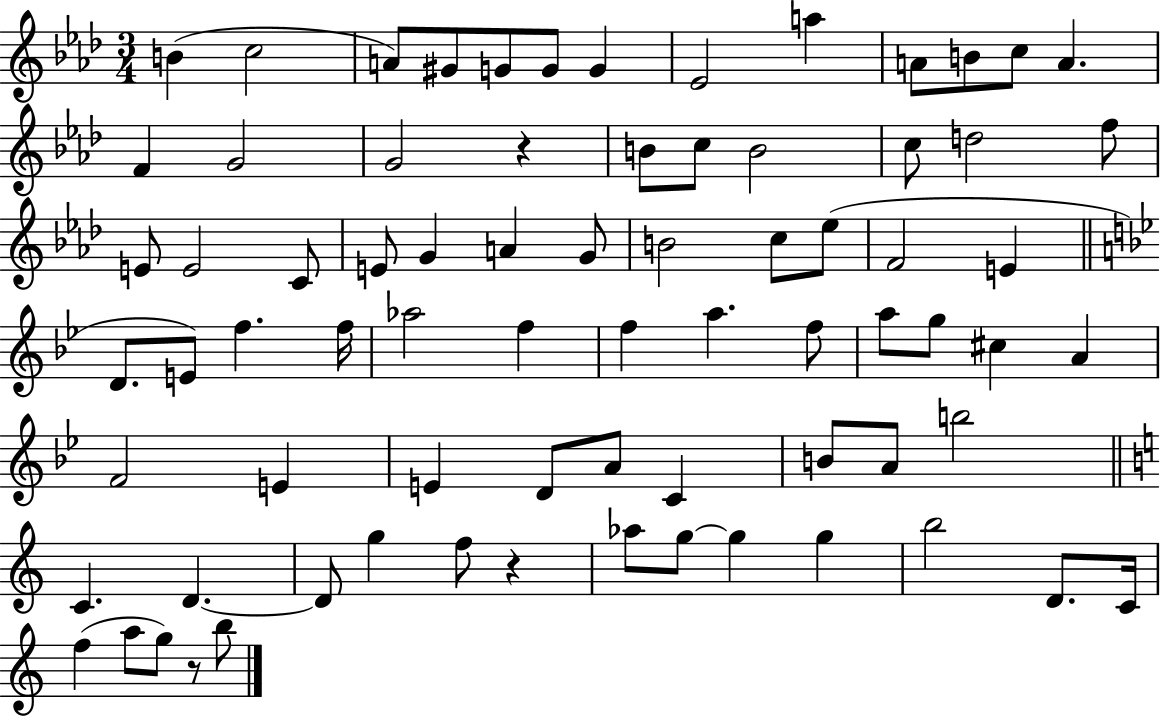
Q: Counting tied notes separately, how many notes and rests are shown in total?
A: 75